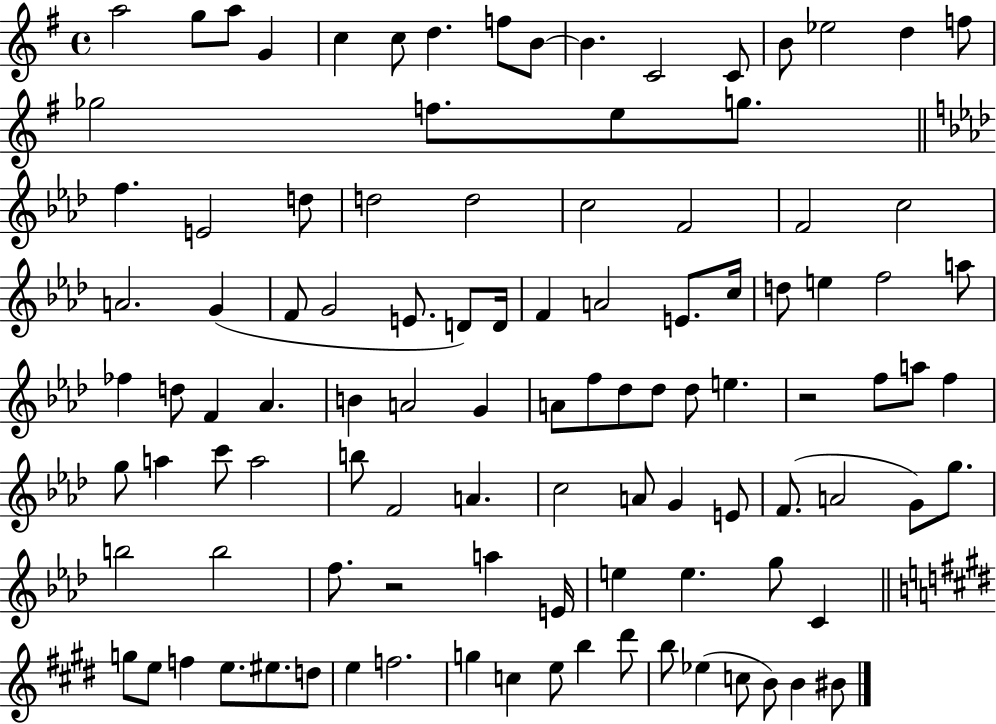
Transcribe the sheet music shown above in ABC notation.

X:1
T:
M:C
L:1/8
K:G
a4 g a G2 | c2 c d3 =f B- | B3 C4 C | B _e4 d2 =f |
_g4 =f3/2 e =g3/2 ||
K:Fm
f3 =E4 =d | =d4 =d4 | c4 F4 | F4 c4 |
=A6 (G2 | F G4 =E3/2 =D) =D/2 | F2 =A4 =E3/2 c/2 | =d =e2 f4 =a |
_f2 =d =F2 A3 | =B2 =A4 G2 | =A f d d d =e3 | z4 f =a f2 |
g =a2 c' =a4 | =b F4 =A3 | c4 =A G2 =E | (F3/2 =A4 G) g3/2 |
=b4 =b4 | f3/2 z4 =a2 =E/2 | =e2 =e3 g C2 ||
K:E
=g e =f2 e3/2 ^e3/2 =d | e2 =f6 | =g2 =c2 e b2 d' | b (_e2 =c B) B2 ^B |]